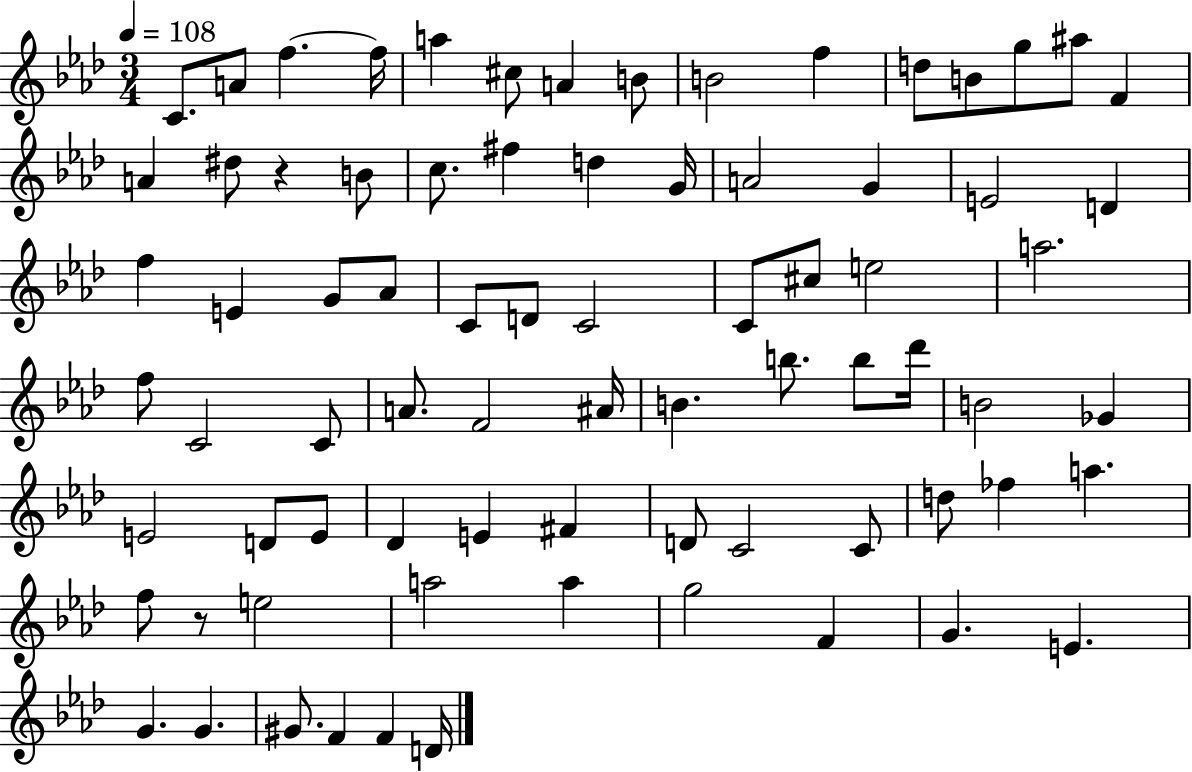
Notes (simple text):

C4/e. A4/e F5/q. F5/s A5/q C#5/e A4/q B4/e B4/h F5/q D5/e B4/e G5/e A#5/e F4/q A4/q D#5/e R/q B4/e C5/e. F#5/q D5/q G4/s A4/h G4/q E4/h D4/q F5/q E4/q G4/e Ab4/e C4/e D4/e C4/h C4/e C#5/e E5/h A5/h. F5/e C4/h C4/e A4/e. F4/h A#4/s B4/q. B5/e. B5/e Db6/s B4/h Gb4/q E4/h D4/e E4/e Db4/q E4/q F#4/q D4/e C4/h C4/e D5/e Fb5/q A5/q. F5/e R/e E5/h A5/h A5/q G5/h F4/q G4/q. E4/q. G4/q. G4/q. G#4/e. F4/q F4/q D4/s